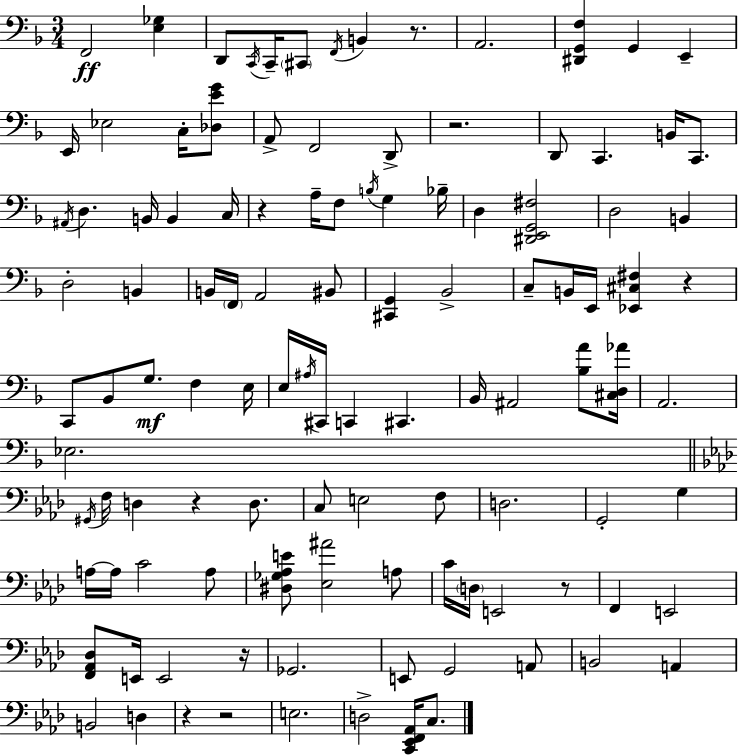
X:1
T:
M:3/4
L:1/8
K:Dm clef=bass
!ff!F,,4 [E,_G,]2 | D,, {/C,,/2} !tenuto!C,,/2 ^C,, {/F,,/2} =B,,2 z3/2 | A,,6 | [^D,,G,,F,]2 G,,2 !tenuto!E,,2 |
E,,/2 _E,4 .C,/2 [_D,=EG] | !accent!A,, F,,4 !accent!D,, | z6 | D,, C,,3 =B,,/2 C,,3/2 |
{/^A,,/2} D,3 =B,,/2 =B,,2 C,/2 | z2 !tenuto!A,/2 F, {/=B,/2} G,2 !tenuto!_B,/2 | D,2 [^D,,E,,G,,^F,]4 | D,4 =B,,2 |
.D,4 =B,,2 | =B,,/2 F,,/2 A,,4 ^B,, | [^C,,G,,]2 !accent!B,,4 | !tenuto!C, =B,,/2 E,,/2 [_E,,^C,^F,]2 z2 |
C,, B,, !mf!G,3/2 F,2 E,/2 | E,/2 {/^A,/2} ^C,,/2 =C,,2 ^C,,3 | B,,/2 ^A,,4 [B,=A] [^C,D,_A]/2 | A,,6 |
_E,6 ||
K:Ab clef=bass
{/^G,,/2} F,/2 =D,2 z2 =D,3/2 | C, =E,4 F, | =D,6 | .G,,4 G,2 |
=A,/2- =A,/2 C4 =A, | [^D,_G,A,=E] [_E,^A]4 =A, | C/2 =D,/2 =E,,4 z | F,,2 =E,,4 |
[F,,A,,D,] =E,,/2 =E,,4 z/2 | _G,,6 | =E,, G,,4 =A,, | =B,,4 =A,,2 |
=B,,4 =D,2 | z2 z4 | =E,6 | !accent!=D,4 [C,,E,,F,,A,,]/2 C,3/2 |]